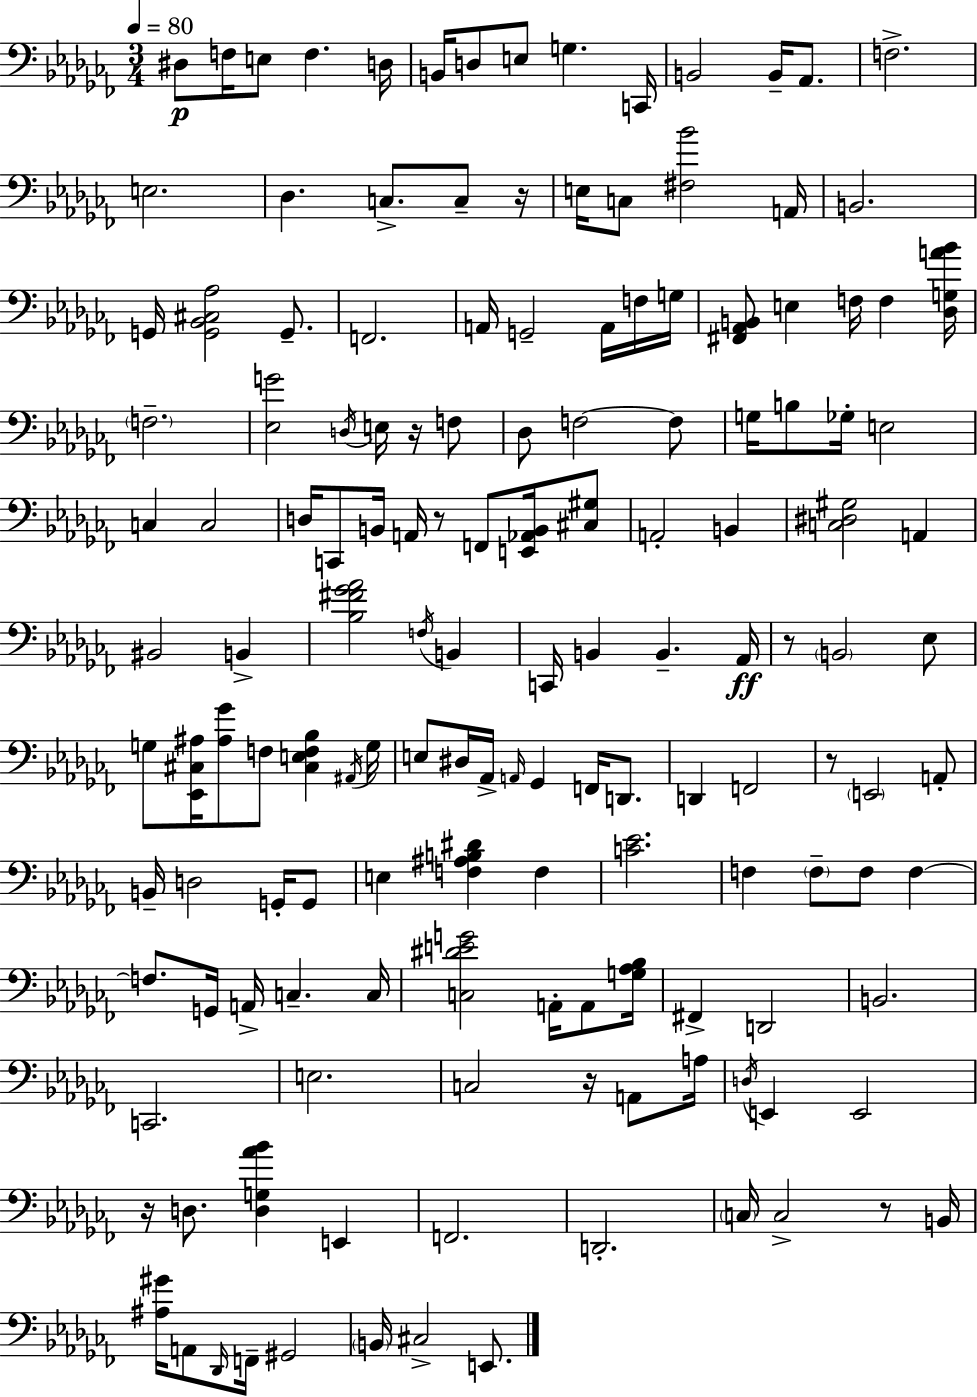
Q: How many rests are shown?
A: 8